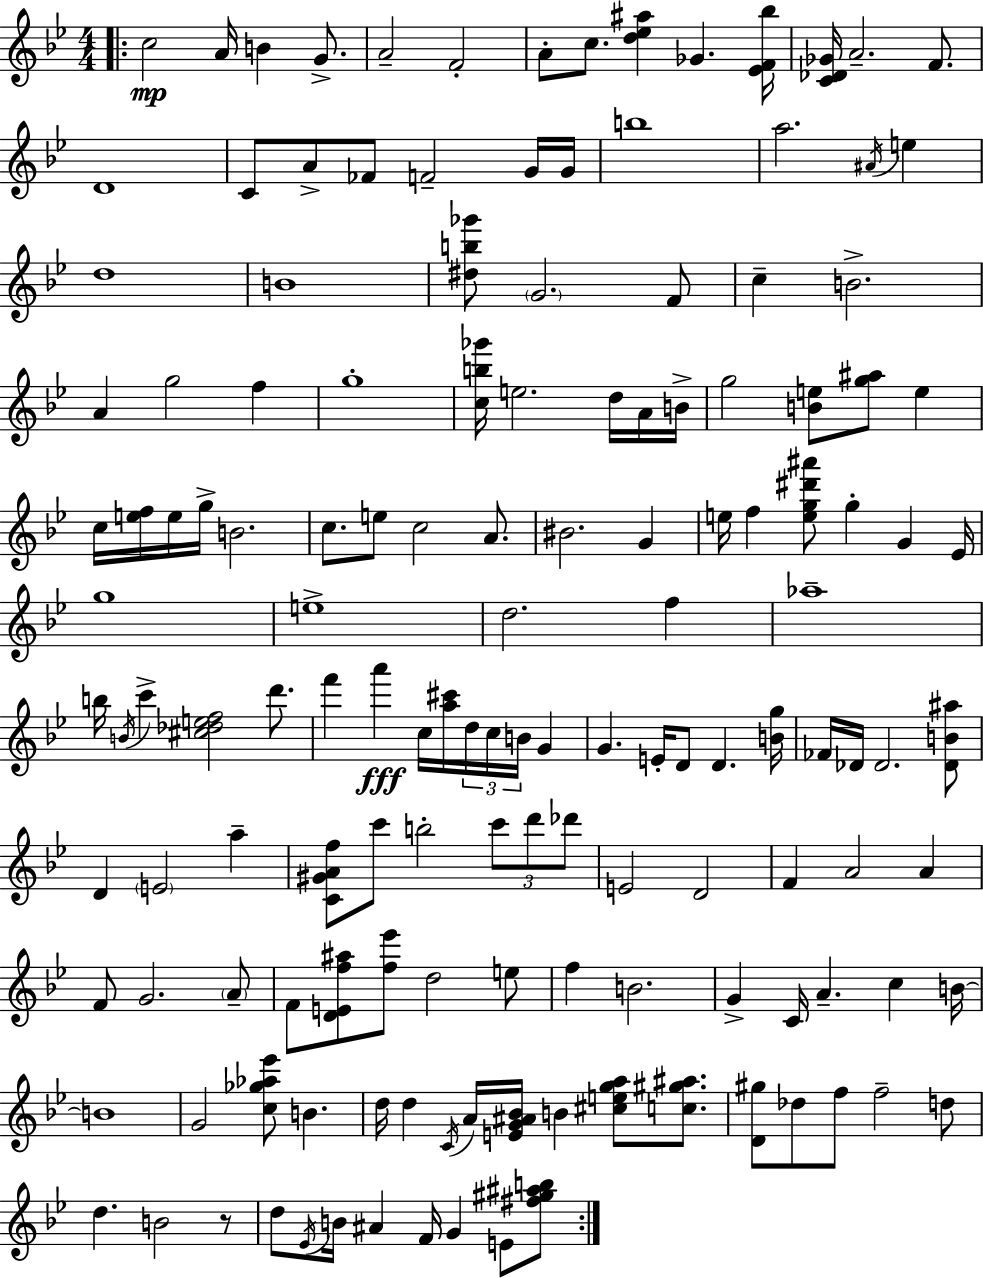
X:1
T:
M:4/4
L:1/8
K:Gm
|: !mp!c4 A/2 =B2 !accent!G3/2 | !tenuto!A4 .F4 | .A c3/2 [de^a]2 _G3 [EFb]/2 | [C_D_G]/2 !tenuto!A6 F3/2 |
D8 | C !accent!A _F !tenuto!=F4 G/2 G/2 | =b8 | a6 {/^A/2} =e2 |
d8 | =B8 | [^d=b_g'] =G6 F | !tenuto!c2 !accent!=B6 |
A2 g4 f2 | .g8 | [c=b_g']/2 =e6 d/2 A/2 !accent!=B/2 | g4 [=B=e] [g^a] =e2 |
c/2 [=ef]/2 =e/2 !accent!g/2 =B6 | c3/2 =e c4 A3/2 | ^B6 G2 | =e/2 f2 [=eg^d'^a'] .g2 G2 _E/2 |
g8 | !accent!=e8 | d6 f2 | !tenuto!_a8 |
=b/2 {/=B/2} !accent!c'2 [^c_d=ef]4 =d'3/2 | f'2 !fff!a'2 c/2 [a^c']/2 (3d/2 =c/2 =B/2 G2 | G3 .=E/2 D D3 [=Bg]/2 | _F/2 _D/2 _D6 [_D=B^a] |
D2 =E4 !tenuto!a2 | [C^GAf] c' .=b4 (3c' d' _d' | =E4 D4 | F2 A4 A2 |
F G6 !tenuto!A | F [D=Ef^a] [f_e'] d4 =e | f2 =B6 | !accent!G2 C/2 !tenuto!A3 c2 =B/2- |
=B8 | G4 [c_g_ae'] =B3 | d/2 d2 {/C/2} A/2 [=EG^AB]/2 =B2 [^c=eg=a] [=c^g^a]3/2 | [D^g] _d f !tenuto!f4 =d |
d3 =B4 z | d {/E/2} =B/2 ^A2 F/2 G2 =E [^f^g^a=b] :|